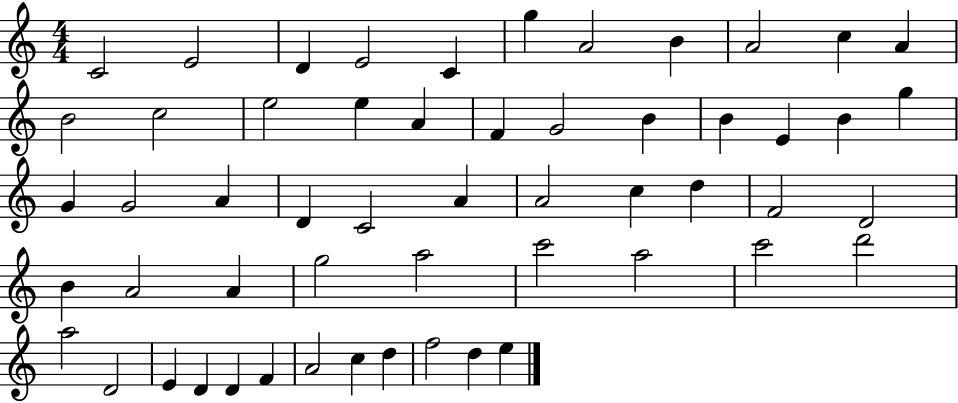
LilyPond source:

{
  \clef treble
  \numericTimeSignature
  \time 4/4
  \key c \major
  c'2 e'2 | d'4 e'2 c'4 | g''4 a'2 b'4 | a'2 c''4 a'4 | \break b'2 c''2 | e''2 e''4 a'4 | f'4 g'2 b'4 | b'4 e'4 b'4 g''4 | \break g'4 g'2 a'4 | d'4 c'2 a'4 | a'2 c''4 d''4 | f'2 d'2 | \break b'4 a'2 a'4 | g''2 a''2 | c'''2 a''2 | c'''2 d'''2 | \break a''2 d'2 | e'4 d'4 d'4 f'4 | a'2 c''4 d''4 | f''2 d''4 e''4 | \break \bar "|."
}